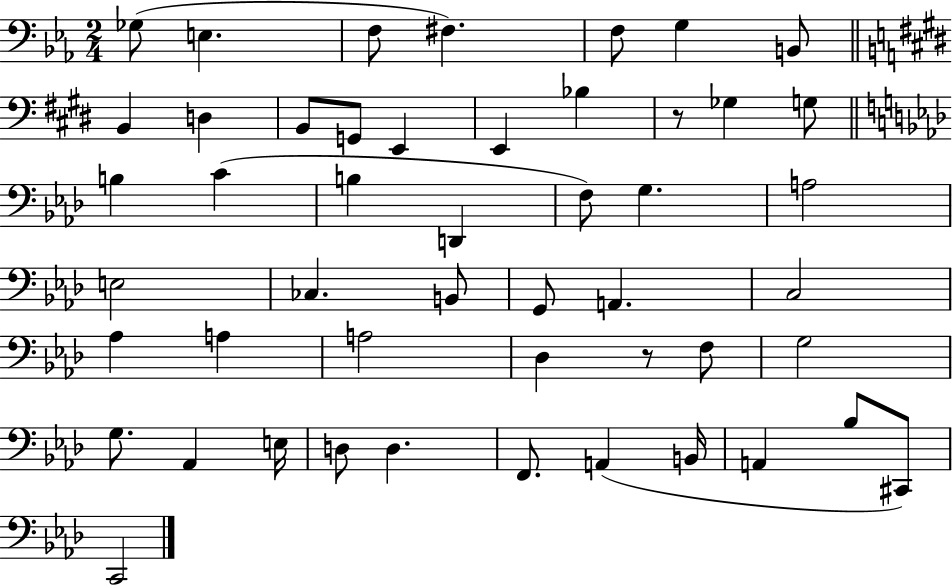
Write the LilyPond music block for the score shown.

{
  \clef bass
  \numericTimeSignature
  \time 2/4
  \key ees \major
  ges8( e4. | f8 fis4.) | f8 g4 b,8 | \bar "||" \break \key e \major b,4 d4 | b,8 g,8 e,4 | e,4 bes4 | r8 ges4 g8 | \break \bar "||" \break \key f \minor b4 c'4( | b4 d,4 | f8) g4. | a2 | \break e2 | ces4. b,8 | g,8 a,4. | c2 | \break aes4 a4 | a2 | des4 r8 f8 | g2 | \break g8. aes,4 e16 | d8 d4. | f,8. a,4( b,16 | a,4 bes8 cis,8) | \break c,2 | \bar "|."
}